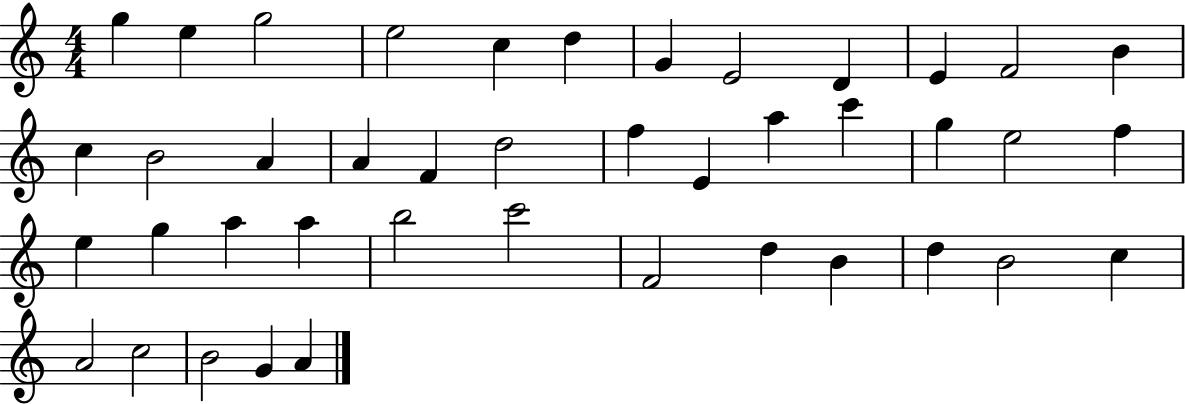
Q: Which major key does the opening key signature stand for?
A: C major